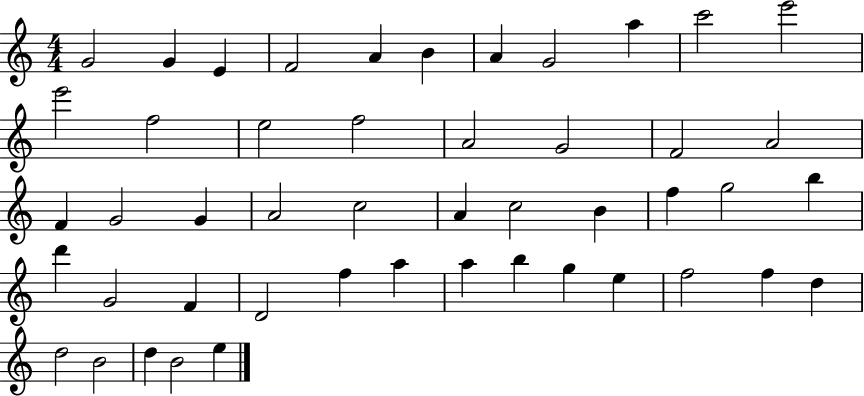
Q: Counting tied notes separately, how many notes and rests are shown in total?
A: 48